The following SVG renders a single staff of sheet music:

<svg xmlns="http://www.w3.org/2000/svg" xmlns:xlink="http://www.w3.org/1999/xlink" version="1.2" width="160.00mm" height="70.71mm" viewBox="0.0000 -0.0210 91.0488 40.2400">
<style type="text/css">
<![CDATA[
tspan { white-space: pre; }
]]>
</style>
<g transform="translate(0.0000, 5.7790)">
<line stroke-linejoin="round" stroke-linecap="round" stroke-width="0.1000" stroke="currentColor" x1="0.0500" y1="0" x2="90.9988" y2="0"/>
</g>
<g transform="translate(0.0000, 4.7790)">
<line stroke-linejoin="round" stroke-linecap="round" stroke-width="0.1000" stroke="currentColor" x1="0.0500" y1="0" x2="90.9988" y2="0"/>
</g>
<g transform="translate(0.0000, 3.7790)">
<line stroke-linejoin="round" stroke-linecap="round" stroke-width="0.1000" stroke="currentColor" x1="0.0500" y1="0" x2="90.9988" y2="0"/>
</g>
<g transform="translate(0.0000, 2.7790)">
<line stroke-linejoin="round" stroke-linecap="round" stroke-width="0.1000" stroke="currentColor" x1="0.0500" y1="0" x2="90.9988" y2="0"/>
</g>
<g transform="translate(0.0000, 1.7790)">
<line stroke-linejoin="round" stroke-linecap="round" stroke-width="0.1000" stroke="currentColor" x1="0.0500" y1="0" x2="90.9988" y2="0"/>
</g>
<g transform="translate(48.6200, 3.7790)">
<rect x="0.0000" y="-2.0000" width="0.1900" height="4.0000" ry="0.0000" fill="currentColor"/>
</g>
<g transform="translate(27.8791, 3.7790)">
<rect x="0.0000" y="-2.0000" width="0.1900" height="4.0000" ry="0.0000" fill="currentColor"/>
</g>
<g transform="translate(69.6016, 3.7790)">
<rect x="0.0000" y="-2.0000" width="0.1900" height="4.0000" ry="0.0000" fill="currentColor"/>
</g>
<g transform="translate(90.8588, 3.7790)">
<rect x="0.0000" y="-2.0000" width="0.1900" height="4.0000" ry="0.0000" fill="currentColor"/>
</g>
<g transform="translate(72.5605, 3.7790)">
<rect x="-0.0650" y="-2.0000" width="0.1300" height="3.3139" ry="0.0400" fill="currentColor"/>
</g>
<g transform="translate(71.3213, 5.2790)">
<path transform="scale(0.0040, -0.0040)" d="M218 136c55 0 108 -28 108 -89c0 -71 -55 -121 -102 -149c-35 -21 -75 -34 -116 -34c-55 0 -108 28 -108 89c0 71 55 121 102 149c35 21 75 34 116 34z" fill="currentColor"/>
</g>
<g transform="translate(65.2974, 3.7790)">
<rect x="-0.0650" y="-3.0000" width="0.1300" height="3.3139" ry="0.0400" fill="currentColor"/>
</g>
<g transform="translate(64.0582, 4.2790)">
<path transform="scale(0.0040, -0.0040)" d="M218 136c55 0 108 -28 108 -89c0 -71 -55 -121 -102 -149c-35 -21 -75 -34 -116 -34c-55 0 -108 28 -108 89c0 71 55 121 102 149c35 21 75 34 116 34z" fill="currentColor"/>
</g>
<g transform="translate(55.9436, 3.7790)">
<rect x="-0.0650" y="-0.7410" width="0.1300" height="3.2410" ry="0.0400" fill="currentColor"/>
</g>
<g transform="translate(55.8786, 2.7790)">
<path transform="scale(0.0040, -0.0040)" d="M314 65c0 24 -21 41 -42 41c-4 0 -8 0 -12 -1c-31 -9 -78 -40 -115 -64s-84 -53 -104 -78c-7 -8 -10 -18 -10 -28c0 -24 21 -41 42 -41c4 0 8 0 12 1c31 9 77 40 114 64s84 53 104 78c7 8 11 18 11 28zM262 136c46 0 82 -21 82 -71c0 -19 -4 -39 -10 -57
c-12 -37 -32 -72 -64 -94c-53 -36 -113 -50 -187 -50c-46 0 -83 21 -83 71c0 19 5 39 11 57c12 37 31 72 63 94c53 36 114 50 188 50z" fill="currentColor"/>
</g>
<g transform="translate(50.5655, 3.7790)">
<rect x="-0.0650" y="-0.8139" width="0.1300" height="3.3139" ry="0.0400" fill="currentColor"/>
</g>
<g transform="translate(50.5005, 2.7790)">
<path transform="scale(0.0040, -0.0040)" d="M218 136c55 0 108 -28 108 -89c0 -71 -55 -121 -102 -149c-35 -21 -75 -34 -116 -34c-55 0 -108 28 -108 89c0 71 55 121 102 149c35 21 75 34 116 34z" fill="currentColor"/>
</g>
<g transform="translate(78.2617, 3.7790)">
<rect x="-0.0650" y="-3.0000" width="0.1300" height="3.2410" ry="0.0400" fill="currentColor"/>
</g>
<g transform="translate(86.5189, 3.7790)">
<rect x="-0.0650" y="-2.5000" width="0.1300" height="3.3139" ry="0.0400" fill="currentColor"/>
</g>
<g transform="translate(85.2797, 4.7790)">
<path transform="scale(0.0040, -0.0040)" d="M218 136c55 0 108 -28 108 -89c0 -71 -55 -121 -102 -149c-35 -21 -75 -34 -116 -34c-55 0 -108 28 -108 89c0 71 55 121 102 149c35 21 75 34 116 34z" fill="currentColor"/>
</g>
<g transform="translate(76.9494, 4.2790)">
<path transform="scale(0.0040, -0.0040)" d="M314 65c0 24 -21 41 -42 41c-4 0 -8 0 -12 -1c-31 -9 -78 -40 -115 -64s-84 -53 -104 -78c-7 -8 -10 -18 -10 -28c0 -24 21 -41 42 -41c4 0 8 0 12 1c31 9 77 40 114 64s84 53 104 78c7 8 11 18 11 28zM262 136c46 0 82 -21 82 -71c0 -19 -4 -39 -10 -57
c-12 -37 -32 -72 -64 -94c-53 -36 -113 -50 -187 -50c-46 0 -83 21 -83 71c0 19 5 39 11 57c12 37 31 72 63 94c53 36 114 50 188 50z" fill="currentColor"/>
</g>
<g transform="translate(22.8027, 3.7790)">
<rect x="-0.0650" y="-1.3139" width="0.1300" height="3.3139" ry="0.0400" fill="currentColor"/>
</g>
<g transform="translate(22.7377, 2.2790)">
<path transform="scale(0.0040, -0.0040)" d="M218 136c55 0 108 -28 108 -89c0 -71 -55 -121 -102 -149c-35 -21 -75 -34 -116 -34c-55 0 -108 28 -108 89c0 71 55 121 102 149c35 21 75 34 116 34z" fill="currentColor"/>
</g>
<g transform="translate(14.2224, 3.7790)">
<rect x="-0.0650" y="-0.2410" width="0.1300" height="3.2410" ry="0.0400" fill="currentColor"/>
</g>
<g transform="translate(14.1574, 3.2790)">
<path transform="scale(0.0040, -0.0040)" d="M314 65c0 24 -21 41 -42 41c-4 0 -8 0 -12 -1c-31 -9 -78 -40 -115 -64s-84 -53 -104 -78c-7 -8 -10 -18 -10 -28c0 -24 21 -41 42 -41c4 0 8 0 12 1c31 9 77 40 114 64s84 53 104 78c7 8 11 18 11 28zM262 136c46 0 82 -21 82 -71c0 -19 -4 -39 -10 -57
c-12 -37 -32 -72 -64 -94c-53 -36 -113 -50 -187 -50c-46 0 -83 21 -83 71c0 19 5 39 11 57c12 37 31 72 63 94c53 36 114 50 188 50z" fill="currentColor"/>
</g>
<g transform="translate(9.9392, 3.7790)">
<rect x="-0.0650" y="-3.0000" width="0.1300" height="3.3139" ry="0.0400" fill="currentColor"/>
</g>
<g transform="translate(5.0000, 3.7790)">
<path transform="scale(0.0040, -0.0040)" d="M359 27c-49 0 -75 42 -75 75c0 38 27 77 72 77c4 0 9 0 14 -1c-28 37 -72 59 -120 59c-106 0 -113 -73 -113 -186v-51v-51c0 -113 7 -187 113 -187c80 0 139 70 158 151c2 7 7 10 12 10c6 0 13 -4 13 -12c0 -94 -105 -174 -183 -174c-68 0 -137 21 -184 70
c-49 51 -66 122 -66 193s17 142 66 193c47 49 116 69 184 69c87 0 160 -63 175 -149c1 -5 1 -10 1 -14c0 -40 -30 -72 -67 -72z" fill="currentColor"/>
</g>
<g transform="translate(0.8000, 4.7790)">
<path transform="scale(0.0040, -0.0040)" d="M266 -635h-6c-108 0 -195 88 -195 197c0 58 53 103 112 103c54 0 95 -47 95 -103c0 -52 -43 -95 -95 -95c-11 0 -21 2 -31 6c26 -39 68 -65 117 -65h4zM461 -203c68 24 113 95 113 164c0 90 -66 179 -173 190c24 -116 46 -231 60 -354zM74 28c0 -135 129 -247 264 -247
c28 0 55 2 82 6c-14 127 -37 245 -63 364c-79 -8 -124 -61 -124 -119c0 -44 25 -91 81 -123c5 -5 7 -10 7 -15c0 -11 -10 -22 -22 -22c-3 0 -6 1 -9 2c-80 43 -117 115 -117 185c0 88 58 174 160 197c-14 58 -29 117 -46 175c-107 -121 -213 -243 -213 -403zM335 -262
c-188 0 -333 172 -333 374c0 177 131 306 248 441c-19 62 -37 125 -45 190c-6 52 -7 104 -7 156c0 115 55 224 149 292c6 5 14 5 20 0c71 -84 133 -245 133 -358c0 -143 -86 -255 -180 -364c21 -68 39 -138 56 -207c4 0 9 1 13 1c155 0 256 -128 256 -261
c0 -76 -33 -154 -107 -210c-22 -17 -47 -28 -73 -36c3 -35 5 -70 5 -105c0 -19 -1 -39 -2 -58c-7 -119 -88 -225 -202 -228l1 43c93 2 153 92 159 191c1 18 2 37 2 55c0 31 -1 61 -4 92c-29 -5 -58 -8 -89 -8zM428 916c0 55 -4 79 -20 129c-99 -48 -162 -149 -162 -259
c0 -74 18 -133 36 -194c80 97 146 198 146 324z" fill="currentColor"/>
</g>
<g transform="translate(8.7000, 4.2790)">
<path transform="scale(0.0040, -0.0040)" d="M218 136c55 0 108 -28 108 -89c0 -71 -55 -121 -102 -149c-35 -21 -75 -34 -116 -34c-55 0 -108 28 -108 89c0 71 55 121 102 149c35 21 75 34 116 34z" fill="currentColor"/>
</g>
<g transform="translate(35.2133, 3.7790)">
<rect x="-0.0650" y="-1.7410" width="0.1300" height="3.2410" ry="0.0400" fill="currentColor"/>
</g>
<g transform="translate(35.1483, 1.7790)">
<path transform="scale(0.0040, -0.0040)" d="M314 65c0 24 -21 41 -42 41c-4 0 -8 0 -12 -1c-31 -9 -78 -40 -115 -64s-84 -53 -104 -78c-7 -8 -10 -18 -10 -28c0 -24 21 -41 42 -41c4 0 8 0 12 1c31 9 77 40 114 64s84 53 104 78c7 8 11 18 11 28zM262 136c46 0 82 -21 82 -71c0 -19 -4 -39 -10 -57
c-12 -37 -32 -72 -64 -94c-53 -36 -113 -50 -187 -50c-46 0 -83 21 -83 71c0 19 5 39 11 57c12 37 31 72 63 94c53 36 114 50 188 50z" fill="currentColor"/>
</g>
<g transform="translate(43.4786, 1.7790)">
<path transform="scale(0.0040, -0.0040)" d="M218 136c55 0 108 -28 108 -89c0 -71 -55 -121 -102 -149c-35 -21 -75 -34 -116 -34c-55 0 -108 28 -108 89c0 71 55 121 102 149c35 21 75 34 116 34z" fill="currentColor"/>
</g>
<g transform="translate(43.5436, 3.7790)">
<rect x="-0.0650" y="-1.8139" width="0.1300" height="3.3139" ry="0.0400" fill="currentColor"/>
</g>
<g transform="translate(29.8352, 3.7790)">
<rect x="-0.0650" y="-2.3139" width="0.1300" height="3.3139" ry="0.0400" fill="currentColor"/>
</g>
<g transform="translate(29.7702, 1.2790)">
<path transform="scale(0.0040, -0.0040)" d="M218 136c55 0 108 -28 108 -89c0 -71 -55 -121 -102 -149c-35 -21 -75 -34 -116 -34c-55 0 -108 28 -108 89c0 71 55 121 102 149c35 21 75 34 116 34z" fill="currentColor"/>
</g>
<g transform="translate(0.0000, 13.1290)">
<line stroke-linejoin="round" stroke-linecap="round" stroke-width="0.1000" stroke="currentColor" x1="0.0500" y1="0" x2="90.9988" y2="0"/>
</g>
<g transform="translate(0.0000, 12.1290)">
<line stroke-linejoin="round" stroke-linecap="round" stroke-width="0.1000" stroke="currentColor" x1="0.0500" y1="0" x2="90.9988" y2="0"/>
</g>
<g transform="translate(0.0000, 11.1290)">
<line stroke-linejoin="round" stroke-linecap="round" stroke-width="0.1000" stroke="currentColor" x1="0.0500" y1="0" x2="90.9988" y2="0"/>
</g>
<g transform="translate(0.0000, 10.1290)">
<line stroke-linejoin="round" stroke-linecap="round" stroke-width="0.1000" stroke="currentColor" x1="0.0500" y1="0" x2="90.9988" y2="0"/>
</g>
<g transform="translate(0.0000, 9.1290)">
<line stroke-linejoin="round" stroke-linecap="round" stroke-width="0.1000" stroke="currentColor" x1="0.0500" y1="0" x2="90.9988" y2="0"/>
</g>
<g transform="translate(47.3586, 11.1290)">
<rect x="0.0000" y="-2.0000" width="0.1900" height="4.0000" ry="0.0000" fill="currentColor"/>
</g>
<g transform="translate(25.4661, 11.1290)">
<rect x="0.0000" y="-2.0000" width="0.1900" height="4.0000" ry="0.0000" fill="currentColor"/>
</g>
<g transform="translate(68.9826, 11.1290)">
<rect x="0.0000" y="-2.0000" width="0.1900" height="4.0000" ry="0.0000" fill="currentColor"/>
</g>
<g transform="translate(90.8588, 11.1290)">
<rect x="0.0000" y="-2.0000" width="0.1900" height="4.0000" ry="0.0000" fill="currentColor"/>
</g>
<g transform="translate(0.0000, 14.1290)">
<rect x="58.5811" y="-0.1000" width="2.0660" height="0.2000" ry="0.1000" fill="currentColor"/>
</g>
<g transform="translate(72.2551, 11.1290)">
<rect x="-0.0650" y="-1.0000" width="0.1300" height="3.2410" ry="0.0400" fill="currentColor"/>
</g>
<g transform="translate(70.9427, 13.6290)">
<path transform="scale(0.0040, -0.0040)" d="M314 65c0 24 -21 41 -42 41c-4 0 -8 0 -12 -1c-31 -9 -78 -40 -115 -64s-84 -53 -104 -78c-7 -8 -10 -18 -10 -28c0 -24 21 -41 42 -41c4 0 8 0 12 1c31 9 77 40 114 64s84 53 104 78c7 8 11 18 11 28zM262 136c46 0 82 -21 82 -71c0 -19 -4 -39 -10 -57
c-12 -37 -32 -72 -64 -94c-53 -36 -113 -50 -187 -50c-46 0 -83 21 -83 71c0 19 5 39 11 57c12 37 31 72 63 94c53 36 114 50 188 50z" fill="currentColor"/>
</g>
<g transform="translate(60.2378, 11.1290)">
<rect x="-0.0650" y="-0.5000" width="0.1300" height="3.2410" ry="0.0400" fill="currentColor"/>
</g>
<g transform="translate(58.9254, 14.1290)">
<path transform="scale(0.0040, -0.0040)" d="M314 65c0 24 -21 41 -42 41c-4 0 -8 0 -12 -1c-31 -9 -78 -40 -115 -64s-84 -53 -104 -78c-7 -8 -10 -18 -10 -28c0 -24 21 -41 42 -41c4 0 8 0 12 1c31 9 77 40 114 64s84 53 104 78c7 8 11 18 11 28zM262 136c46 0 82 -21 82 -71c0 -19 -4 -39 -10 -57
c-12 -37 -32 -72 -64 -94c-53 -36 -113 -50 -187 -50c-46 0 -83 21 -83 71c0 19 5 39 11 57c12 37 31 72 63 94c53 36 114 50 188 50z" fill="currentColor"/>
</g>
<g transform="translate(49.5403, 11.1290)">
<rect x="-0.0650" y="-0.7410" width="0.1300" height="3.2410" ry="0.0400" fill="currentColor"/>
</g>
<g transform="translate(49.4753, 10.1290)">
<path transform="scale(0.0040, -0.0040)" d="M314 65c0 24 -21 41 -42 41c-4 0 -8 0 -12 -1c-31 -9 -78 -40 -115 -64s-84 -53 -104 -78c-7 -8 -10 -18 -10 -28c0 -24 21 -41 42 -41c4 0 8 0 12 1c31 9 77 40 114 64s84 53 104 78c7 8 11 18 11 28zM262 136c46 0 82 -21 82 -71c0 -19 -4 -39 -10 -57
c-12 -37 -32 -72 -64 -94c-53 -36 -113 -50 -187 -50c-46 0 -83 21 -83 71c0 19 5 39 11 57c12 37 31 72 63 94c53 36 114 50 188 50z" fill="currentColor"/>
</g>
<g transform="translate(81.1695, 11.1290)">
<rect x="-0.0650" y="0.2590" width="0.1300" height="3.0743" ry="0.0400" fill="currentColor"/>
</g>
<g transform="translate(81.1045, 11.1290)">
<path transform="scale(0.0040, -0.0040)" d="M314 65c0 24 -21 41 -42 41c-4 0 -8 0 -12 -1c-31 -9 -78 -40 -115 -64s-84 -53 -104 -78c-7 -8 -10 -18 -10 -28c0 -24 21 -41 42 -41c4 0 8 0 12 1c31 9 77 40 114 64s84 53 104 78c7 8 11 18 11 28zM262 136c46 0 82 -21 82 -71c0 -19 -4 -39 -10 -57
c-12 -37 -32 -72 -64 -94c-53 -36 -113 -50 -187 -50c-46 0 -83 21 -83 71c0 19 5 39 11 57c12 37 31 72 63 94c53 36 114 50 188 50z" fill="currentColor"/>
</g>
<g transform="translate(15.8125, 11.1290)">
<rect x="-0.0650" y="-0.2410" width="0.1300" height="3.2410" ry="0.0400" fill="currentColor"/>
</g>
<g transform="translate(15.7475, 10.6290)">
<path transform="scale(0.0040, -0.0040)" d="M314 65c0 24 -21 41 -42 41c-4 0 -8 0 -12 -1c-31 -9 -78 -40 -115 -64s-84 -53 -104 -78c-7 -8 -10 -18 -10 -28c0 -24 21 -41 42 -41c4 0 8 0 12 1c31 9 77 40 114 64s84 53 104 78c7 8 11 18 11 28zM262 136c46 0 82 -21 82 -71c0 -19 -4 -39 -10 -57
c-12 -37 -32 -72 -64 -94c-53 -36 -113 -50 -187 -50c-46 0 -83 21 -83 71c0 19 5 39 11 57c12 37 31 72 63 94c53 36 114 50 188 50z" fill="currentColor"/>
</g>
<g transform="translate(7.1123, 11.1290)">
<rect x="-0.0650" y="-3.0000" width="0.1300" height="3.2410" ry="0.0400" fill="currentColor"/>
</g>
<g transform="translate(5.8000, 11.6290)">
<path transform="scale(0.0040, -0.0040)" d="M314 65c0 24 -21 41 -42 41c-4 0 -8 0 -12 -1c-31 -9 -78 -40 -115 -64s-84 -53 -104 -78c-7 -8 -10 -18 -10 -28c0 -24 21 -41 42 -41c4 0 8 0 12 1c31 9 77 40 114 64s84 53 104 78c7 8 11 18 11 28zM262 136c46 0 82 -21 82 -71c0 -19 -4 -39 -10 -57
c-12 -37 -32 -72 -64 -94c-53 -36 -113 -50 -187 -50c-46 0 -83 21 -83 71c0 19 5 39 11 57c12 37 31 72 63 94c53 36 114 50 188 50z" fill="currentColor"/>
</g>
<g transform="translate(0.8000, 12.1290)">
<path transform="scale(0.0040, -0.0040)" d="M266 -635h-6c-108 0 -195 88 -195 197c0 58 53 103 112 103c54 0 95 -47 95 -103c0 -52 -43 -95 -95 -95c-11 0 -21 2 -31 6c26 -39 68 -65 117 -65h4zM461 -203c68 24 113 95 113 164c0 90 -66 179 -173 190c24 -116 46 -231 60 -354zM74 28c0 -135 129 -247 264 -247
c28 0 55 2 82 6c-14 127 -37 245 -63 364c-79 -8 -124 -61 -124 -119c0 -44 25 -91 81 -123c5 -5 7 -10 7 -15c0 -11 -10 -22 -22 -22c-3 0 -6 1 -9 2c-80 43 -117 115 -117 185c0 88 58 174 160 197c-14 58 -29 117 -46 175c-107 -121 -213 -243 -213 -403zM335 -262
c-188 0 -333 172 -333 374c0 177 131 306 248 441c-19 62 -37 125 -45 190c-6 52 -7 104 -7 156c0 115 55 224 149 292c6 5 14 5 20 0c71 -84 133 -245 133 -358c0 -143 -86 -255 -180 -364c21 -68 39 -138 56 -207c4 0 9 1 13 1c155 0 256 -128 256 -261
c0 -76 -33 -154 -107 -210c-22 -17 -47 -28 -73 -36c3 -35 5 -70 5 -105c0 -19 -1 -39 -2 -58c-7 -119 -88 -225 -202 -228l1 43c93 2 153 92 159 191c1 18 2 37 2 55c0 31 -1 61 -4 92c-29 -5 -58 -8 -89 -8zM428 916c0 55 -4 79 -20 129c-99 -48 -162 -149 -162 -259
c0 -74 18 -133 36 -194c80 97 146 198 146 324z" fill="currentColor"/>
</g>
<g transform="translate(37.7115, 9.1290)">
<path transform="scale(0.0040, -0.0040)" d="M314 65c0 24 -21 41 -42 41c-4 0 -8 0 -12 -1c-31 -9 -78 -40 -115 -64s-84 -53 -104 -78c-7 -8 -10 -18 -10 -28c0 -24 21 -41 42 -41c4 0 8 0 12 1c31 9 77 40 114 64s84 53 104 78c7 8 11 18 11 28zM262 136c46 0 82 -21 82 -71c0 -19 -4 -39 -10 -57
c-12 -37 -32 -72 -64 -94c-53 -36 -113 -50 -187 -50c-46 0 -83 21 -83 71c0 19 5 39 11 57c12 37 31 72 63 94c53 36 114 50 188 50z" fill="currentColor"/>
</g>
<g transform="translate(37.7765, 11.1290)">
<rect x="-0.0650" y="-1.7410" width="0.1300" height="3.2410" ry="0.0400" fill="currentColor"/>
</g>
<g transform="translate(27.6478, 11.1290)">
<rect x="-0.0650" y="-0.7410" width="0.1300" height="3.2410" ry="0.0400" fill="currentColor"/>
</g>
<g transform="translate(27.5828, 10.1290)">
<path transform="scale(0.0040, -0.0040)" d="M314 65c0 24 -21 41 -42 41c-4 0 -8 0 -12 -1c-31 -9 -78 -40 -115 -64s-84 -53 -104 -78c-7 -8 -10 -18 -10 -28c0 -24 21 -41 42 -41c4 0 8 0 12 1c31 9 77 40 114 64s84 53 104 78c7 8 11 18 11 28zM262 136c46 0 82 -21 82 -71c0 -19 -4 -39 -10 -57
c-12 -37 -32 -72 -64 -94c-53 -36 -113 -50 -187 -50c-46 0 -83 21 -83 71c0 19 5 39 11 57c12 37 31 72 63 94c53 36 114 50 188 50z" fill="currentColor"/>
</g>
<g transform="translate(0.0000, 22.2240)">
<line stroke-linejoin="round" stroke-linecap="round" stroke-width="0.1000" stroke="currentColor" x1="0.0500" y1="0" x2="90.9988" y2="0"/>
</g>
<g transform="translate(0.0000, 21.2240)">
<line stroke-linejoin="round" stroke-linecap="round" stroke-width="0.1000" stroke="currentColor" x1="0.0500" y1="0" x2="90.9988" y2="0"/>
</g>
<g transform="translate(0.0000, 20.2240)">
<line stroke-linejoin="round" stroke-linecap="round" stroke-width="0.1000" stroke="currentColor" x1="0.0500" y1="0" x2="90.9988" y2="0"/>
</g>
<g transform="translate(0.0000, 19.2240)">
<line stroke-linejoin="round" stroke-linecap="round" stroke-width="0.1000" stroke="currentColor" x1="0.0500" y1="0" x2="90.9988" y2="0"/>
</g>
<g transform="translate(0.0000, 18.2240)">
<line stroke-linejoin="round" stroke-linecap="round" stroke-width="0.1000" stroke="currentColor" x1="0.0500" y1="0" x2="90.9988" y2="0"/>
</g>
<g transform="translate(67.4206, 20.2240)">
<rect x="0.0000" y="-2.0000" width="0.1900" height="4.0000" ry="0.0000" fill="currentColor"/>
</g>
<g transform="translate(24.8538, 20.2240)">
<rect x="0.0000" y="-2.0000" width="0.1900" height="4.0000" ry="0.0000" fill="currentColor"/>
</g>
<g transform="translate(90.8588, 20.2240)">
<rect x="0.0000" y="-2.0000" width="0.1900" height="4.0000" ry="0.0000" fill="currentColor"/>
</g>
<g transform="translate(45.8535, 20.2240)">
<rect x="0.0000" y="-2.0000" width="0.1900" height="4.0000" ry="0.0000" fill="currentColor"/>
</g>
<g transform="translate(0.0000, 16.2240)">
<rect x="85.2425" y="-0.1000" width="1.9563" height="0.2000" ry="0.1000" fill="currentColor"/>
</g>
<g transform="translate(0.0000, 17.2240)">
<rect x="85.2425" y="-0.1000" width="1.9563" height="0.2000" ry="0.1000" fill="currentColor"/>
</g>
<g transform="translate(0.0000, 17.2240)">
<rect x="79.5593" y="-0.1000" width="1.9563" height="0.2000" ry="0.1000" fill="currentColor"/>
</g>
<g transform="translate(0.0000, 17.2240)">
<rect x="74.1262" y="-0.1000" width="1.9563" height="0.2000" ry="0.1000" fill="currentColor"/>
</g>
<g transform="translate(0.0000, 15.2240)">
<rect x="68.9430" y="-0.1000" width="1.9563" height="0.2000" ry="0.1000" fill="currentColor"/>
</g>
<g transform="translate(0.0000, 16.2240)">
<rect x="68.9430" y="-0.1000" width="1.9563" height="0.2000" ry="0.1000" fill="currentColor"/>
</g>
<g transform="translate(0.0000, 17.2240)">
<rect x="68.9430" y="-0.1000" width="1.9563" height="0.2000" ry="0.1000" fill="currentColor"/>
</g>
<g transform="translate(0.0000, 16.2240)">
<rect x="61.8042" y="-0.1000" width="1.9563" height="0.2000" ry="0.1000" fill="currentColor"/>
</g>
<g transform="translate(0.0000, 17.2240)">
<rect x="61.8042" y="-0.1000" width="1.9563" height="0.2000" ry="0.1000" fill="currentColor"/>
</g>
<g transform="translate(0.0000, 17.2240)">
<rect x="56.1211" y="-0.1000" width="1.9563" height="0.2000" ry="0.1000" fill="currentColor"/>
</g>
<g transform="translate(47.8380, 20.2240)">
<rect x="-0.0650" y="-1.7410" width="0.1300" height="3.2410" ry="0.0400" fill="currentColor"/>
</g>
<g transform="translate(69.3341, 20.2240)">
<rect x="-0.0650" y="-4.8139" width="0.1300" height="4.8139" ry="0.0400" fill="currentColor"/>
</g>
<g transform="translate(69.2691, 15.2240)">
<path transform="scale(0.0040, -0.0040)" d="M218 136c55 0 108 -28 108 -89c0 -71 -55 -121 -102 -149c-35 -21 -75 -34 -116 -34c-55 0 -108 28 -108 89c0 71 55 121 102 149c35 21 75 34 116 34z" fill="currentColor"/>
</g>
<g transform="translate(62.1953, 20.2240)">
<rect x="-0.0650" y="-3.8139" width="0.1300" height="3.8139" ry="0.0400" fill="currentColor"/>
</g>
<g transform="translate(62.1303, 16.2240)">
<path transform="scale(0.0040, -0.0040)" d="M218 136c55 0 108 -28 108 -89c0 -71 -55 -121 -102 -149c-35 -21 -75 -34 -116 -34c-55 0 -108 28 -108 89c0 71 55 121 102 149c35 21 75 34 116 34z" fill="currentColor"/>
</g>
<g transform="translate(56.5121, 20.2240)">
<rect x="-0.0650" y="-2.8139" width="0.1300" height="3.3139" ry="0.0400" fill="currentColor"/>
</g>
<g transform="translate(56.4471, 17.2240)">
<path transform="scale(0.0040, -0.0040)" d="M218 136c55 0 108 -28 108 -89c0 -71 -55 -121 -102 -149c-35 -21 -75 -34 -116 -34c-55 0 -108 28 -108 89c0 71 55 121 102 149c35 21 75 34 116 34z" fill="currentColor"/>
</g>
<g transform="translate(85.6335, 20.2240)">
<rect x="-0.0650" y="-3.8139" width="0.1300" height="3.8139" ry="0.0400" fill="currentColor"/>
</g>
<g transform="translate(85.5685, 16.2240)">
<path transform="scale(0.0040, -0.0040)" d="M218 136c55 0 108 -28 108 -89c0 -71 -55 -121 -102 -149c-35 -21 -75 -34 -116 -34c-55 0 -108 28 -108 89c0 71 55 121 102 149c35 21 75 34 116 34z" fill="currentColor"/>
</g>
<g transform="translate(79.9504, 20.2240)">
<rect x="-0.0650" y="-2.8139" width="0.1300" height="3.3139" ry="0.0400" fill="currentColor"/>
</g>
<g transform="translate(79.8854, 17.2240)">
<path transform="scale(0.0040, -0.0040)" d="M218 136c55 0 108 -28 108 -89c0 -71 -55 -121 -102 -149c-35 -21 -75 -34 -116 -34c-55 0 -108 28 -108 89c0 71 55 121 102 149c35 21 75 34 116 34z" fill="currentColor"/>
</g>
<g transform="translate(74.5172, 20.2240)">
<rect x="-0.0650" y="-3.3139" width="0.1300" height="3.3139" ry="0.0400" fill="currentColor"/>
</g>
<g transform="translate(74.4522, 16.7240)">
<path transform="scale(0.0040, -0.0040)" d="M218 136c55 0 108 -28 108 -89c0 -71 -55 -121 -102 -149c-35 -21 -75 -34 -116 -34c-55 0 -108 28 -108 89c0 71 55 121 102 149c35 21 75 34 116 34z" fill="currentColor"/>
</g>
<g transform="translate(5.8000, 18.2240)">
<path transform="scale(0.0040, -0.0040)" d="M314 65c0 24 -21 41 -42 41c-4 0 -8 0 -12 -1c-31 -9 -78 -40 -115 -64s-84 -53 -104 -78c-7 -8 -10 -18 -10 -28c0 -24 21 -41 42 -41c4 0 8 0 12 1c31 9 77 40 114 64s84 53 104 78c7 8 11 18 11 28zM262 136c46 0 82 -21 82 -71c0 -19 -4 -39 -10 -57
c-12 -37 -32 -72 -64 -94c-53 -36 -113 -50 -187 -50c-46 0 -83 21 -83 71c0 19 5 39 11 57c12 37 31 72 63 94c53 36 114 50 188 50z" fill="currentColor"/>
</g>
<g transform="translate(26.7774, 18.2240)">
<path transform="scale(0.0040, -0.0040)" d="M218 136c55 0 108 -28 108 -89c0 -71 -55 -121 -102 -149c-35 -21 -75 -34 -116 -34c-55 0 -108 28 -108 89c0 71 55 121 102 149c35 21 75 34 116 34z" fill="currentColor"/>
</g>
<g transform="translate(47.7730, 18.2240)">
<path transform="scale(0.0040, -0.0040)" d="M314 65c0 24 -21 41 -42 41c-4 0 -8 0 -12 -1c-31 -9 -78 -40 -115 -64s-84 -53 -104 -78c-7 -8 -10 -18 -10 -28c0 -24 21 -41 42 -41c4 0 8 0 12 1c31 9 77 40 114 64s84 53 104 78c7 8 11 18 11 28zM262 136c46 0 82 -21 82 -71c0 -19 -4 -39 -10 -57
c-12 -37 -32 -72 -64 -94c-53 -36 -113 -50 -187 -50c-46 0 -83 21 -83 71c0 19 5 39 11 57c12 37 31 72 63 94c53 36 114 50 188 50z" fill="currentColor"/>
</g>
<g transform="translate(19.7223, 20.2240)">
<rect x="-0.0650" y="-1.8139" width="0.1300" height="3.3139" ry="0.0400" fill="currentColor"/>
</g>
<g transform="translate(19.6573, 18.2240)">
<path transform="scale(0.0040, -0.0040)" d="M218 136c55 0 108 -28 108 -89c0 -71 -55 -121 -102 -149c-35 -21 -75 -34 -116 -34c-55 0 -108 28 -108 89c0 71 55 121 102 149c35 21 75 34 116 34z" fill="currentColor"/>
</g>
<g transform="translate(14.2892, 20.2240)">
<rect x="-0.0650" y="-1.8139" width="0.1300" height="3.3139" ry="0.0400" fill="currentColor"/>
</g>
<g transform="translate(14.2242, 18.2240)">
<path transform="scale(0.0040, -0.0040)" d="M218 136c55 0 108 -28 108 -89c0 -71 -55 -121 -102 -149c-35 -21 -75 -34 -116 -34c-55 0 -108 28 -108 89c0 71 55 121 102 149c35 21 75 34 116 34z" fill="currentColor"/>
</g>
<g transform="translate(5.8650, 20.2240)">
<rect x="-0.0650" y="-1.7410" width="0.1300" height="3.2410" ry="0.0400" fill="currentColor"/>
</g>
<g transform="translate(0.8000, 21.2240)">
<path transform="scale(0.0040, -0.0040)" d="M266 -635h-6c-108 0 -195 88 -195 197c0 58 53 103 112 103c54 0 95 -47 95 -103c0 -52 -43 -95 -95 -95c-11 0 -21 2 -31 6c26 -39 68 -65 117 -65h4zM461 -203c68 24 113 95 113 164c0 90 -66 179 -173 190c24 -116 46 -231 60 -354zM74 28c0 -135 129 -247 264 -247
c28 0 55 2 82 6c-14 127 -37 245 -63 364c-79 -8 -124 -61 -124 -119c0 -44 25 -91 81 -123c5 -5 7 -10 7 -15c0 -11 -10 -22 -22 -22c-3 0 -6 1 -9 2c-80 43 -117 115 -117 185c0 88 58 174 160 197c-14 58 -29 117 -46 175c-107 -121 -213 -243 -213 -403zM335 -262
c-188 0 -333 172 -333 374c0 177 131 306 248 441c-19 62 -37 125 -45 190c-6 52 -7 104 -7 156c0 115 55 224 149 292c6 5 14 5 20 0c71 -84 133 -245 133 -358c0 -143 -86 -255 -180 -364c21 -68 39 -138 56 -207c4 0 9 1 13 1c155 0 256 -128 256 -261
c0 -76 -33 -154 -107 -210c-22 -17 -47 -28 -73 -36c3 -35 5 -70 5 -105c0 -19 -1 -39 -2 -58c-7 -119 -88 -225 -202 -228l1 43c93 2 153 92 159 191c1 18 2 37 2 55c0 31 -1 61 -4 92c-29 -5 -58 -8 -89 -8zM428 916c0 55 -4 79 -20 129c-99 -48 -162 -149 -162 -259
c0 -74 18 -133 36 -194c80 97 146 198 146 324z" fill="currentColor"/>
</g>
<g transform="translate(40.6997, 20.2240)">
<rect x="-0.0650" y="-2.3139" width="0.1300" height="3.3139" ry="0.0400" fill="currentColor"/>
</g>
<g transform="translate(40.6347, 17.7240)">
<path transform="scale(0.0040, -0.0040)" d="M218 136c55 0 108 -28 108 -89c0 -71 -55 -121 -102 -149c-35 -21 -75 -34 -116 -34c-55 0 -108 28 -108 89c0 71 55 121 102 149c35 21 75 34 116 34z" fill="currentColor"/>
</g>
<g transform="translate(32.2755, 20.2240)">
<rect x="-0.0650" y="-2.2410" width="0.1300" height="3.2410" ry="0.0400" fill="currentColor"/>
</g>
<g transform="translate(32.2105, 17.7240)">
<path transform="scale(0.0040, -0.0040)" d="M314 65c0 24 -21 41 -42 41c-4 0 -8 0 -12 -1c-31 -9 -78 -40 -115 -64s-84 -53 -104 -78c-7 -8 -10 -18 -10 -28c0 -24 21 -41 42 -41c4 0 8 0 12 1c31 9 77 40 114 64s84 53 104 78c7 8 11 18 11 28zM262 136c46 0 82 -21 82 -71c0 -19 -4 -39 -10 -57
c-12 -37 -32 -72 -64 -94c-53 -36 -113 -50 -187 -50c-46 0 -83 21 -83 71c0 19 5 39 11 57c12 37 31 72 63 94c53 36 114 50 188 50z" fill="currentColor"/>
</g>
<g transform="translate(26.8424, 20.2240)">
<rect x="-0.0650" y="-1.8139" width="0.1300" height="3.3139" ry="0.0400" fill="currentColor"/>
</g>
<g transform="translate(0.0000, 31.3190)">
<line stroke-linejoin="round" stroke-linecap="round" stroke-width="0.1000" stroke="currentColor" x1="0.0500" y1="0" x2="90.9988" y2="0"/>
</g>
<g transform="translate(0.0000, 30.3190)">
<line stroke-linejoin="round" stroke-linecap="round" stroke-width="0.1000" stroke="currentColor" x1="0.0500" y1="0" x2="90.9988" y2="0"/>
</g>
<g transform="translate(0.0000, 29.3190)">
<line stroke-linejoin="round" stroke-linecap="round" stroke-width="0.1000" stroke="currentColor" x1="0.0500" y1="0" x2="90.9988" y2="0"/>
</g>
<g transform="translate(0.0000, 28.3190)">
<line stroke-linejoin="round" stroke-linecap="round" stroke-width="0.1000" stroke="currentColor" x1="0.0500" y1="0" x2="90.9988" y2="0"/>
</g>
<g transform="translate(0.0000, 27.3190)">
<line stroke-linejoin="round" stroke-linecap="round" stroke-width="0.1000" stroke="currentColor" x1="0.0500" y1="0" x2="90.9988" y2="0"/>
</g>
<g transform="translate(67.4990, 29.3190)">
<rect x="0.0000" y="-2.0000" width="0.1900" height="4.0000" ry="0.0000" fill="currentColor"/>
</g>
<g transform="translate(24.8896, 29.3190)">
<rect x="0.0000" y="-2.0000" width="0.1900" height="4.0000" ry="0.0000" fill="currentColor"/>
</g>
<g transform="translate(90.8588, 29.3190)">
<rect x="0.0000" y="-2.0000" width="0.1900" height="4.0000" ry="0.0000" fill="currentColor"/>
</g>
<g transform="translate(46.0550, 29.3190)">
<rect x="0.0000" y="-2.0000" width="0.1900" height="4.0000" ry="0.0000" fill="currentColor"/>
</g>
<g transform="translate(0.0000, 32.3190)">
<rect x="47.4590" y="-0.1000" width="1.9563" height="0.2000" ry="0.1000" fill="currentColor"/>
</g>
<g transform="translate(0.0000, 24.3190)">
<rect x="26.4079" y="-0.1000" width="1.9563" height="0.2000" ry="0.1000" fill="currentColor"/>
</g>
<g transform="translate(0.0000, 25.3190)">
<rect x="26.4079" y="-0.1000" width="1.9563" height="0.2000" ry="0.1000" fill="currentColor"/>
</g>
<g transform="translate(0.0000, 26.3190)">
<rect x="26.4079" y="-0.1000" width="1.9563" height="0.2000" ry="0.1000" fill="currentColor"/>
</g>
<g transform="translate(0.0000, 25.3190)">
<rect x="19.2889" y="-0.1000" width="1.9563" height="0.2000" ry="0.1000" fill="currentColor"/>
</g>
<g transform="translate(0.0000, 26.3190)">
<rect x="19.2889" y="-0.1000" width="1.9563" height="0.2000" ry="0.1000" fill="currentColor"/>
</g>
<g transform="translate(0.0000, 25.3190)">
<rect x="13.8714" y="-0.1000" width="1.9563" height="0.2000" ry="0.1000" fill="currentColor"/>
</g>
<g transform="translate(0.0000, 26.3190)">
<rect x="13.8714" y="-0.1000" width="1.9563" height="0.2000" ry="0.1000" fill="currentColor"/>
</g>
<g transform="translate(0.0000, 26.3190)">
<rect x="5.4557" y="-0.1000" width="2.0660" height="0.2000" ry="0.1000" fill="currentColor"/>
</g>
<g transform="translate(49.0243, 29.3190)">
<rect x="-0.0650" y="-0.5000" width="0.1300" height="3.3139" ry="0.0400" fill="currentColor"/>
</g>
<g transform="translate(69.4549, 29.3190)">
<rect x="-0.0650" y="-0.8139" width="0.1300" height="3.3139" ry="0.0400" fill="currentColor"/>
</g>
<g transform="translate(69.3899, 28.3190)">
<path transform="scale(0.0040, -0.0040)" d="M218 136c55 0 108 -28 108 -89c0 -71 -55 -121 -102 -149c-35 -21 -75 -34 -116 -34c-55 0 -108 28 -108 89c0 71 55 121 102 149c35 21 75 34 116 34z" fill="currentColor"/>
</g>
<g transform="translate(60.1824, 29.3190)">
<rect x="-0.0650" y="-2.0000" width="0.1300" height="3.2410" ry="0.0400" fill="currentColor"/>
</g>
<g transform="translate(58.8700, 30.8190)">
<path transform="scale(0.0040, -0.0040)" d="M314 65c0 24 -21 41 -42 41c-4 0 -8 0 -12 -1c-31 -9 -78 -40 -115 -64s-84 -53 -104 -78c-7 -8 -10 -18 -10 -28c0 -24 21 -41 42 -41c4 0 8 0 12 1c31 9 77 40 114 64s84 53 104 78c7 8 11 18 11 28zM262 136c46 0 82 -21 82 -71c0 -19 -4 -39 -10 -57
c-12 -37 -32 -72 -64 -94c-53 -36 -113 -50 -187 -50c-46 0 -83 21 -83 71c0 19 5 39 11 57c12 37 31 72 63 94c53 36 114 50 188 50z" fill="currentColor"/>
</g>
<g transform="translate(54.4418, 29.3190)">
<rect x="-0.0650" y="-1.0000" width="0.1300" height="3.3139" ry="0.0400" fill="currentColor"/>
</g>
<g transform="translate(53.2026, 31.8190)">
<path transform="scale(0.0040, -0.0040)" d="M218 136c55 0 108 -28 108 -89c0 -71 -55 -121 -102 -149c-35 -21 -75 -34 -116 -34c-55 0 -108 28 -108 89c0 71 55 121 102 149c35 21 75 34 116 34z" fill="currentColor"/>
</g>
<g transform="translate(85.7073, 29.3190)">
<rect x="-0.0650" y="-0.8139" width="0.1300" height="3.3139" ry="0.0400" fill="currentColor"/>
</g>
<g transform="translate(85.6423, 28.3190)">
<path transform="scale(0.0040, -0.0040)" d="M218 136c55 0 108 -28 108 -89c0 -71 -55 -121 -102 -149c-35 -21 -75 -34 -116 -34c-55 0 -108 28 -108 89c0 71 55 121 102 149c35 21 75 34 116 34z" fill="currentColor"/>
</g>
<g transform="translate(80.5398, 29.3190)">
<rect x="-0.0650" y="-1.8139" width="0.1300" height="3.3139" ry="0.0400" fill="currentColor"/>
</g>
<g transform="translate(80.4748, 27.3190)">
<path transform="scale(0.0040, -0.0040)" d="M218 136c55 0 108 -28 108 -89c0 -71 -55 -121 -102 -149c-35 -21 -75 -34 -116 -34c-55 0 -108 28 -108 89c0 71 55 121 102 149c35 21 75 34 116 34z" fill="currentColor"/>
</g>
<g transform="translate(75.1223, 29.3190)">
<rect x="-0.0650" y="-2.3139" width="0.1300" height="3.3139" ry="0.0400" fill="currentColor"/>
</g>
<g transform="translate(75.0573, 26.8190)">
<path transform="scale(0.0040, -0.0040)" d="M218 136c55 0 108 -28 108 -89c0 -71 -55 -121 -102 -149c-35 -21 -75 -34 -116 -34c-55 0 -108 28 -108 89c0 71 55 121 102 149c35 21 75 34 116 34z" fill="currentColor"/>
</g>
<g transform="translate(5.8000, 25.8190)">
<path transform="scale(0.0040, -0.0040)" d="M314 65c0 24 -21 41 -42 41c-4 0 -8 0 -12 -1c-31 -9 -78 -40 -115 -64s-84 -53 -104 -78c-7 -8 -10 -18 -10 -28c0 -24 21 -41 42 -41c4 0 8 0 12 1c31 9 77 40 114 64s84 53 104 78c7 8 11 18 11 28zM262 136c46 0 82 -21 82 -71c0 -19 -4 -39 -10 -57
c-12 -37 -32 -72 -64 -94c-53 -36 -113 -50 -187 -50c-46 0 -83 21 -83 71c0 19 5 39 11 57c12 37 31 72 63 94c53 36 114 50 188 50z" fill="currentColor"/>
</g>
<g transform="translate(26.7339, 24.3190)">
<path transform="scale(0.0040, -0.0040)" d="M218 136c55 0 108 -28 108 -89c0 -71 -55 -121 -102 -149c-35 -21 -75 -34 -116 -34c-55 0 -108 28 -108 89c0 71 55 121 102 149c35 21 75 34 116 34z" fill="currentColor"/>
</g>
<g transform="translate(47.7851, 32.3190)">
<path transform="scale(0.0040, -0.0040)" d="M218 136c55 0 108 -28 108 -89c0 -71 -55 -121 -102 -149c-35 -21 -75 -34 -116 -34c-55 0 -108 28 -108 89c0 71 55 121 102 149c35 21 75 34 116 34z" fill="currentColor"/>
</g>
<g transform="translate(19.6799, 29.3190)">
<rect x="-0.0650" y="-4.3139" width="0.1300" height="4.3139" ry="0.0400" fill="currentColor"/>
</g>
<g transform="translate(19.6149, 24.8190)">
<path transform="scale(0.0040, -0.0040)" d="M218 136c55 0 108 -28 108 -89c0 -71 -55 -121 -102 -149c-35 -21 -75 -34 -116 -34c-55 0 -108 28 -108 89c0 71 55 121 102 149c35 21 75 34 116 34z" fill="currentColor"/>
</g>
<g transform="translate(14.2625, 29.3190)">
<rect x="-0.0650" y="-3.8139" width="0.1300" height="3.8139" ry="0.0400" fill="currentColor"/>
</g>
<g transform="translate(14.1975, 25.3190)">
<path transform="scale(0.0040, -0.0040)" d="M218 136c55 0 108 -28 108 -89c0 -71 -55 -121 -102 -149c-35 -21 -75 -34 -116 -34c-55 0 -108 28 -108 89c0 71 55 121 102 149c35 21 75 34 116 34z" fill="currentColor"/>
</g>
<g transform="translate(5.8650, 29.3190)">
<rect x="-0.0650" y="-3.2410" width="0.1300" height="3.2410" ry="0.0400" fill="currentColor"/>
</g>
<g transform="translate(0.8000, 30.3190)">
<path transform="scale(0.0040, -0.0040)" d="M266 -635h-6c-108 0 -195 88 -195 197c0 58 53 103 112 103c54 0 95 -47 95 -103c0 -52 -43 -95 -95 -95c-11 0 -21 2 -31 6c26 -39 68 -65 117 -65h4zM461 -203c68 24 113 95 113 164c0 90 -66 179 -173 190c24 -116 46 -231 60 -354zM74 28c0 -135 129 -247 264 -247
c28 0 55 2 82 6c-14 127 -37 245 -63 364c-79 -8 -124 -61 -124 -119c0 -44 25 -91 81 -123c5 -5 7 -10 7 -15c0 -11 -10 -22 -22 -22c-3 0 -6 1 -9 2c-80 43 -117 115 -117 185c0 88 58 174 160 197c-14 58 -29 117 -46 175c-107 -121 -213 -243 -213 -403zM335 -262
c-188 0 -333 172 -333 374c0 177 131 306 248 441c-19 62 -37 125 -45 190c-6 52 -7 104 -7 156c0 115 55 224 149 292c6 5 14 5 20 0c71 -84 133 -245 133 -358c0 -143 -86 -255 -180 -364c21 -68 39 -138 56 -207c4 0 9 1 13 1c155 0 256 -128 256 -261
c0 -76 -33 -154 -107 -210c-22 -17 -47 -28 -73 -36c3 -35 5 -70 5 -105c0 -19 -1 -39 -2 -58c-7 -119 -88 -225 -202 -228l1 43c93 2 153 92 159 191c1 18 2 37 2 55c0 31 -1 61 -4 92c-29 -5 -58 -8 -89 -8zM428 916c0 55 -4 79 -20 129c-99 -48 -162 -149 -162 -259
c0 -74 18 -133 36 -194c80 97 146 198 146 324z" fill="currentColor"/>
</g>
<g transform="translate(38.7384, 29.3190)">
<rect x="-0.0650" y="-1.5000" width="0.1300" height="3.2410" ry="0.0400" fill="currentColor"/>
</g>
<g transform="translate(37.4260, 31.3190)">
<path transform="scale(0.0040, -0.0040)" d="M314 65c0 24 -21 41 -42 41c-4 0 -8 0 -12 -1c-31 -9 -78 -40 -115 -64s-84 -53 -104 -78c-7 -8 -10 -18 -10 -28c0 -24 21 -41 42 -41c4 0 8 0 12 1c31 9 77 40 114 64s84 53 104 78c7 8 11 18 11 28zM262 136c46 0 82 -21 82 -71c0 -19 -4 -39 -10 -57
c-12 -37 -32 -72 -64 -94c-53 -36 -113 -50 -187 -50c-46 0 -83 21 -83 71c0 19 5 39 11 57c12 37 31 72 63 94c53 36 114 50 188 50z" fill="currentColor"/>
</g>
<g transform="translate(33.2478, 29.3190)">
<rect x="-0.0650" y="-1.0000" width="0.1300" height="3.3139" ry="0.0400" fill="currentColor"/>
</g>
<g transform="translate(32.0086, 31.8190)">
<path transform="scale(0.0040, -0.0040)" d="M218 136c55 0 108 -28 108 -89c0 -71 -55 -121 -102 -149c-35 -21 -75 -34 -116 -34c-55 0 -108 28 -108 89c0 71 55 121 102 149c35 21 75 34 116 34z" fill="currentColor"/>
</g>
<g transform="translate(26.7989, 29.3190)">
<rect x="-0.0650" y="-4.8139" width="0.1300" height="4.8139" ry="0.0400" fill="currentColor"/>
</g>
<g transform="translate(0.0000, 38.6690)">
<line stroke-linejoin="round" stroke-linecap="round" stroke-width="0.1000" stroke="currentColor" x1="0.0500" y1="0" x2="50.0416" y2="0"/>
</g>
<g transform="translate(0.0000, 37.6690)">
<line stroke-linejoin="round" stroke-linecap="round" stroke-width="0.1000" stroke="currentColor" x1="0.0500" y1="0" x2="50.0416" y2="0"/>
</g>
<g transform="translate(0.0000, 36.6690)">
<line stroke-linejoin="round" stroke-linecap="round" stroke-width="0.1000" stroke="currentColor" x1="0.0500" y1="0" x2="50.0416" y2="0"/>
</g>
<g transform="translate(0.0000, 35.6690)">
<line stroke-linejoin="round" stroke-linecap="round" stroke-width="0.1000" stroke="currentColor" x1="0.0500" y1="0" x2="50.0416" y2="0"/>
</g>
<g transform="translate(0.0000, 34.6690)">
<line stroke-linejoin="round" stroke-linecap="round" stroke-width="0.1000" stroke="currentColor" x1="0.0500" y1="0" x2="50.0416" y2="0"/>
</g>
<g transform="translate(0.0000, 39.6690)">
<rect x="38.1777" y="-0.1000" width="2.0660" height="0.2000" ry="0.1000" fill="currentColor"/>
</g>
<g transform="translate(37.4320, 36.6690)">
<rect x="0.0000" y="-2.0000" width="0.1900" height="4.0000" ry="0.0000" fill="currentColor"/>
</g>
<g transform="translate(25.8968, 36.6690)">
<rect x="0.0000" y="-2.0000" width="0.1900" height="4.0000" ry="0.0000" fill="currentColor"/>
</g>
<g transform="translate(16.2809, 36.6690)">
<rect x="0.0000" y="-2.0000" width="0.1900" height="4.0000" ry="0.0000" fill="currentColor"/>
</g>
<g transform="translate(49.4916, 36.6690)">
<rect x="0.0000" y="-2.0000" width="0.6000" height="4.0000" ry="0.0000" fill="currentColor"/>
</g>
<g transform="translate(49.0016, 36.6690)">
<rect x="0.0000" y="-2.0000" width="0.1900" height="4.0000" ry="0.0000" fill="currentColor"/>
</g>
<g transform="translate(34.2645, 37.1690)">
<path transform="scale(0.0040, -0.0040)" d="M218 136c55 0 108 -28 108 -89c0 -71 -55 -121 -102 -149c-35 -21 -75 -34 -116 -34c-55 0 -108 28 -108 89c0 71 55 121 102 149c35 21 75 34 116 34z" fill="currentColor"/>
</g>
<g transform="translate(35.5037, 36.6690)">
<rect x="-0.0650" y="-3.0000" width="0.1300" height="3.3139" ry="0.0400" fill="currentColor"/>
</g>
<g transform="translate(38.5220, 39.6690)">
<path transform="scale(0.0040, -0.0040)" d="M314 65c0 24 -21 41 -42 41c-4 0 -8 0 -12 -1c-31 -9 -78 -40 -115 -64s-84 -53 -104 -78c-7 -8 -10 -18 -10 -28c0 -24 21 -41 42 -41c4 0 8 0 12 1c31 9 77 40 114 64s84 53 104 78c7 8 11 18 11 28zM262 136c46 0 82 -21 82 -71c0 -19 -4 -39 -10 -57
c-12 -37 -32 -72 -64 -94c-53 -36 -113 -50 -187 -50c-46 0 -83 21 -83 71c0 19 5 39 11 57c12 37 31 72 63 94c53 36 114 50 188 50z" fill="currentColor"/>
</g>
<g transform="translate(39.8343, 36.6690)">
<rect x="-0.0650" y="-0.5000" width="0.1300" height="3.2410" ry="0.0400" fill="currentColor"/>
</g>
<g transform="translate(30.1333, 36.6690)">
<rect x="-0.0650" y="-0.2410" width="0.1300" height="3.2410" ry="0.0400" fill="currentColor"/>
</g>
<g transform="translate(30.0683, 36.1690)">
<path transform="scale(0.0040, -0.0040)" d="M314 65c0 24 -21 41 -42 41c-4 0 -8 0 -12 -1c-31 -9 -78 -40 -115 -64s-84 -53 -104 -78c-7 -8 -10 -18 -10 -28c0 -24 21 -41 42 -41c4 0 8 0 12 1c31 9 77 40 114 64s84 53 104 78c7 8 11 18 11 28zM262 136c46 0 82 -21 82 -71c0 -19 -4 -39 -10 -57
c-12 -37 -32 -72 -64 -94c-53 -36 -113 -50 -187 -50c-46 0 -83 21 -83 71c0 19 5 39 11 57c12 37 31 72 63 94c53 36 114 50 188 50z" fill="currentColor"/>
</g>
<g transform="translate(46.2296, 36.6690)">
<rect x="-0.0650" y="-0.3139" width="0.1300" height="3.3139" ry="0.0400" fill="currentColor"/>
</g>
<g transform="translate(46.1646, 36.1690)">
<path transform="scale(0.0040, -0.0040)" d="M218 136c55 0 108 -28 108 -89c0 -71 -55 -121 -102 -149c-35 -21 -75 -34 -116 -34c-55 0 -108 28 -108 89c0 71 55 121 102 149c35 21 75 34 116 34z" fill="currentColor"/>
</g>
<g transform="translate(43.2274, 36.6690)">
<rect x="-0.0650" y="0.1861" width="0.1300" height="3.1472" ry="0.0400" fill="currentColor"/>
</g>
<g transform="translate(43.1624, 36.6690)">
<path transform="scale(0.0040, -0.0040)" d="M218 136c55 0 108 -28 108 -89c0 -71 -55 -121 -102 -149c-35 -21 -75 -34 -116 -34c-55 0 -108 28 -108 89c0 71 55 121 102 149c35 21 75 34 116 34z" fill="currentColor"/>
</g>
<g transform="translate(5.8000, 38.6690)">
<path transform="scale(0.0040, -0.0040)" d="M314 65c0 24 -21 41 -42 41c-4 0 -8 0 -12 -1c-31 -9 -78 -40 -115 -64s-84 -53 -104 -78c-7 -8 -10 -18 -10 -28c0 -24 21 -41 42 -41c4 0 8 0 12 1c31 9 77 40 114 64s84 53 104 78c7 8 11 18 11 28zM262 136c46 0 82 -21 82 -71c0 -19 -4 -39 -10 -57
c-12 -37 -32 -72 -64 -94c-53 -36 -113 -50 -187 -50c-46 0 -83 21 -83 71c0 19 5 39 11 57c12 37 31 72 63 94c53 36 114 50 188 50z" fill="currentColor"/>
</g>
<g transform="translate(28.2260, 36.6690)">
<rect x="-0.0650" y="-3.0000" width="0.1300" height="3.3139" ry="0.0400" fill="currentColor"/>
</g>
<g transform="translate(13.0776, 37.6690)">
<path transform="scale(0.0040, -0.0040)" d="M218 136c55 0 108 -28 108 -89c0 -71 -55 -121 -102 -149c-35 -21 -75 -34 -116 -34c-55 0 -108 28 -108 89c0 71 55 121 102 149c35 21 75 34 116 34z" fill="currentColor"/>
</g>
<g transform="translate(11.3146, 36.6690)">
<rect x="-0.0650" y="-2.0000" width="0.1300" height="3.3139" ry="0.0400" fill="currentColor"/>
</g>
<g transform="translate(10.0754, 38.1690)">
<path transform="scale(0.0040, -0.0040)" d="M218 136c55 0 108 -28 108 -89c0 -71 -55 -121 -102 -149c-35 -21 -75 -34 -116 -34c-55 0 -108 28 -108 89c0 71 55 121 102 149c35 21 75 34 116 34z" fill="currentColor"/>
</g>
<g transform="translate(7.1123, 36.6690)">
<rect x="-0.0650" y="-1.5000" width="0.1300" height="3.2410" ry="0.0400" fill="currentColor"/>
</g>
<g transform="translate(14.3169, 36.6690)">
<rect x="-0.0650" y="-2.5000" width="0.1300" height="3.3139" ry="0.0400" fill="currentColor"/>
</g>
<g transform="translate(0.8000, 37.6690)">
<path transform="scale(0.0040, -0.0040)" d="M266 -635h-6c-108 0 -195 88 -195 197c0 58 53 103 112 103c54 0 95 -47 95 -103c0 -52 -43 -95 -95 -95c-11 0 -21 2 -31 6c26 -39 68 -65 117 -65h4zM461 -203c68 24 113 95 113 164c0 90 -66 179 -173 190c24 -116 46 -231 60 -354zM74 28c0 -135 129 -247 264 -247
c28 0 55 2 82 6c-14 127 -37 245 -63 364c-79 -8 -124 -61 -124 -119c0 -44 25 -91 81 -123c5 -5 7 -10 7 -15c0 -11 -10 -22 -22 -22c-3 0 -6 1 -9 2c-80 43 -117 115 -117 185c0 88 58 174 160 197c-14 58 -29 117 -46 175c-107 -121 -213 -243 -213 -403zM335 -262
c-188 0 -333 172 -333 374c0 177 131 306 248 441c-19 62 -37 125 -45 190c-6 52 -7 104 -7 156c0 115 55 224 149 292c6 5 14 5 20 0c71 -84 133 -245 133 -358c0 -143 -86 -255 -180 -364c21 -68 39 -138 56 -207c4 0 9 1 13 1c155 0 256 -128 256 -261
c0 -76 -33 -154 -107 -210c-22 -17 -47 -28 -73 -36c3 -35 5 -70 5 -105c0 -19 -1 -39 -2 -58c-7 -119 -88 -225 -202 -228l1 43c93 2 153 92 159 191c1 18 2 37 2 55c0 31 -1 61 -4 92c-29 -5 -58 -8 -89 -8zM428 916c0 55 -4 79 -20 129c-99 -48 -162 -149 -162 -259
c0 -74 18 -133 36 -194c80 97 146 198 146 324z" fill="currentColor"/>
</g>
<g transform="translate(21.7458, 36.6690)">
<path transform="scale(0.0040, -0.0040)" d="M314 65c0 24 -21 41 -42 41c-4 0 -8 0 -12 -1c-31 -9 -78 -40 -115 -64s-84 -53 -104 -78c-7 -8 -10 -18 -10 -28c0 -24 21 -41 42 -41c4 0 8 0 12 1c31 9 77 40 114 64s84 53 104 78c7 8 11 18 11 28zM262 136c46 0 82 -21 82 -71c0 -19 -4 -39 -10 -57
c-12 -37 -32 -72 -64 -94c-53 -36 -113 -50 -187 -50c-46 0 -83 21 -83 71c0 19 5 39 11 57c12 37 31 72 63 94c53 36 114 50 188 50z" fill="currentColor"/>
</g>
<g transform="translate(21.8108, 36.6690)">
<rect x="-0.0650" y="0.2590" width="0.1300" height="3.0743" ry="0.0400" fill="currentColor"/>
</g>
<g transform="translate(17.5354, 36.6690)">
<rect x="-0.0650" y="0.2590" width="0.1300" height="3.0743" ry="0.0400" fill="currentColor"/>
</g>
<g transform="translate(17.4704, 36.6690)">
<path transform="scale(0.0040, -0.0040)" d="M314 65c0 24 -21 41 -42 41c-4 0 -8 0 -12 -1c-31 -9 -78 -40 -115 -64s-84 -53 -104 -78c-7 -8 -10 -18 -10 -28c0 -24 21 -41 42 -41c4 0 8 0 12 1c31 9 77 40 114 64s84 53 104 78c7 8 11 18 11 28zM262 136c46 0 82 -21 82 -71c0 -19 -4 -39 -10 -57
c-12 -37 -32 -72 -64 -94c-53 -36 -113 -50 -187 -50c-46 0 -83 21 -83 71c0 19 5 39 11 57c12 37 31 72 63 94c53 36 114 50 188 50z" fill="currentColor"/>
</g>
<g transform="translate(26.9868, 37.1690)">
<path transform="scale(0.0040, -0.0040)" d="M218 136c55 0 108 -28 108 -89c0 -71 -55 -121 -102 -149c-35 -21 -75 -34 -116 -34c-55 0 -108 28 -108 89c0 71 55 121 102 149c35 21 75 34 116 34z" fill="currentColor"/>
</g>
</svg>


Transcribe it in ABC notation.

X:1
T:
M:C
L:1/8
K:C
A2 c4 e2 | g2 f4 f2 | d2 d4 A2 | F2 A4 G2 |
A4 c4 | d4 f4 | d4 C4 | D4 B4 |
f4 f2 f2 | f2 g4 g2 | f4 a2 c'2 | e'2 b2 a2 c'2 |
b4 c'2 d'2 | e'2 D2 E4 | C2 D2 F4 | d2 g2 f2 d2 |
E4 F2 G2 | B4 B4 | A2 c4 A2 | C4 B2 c2 |]